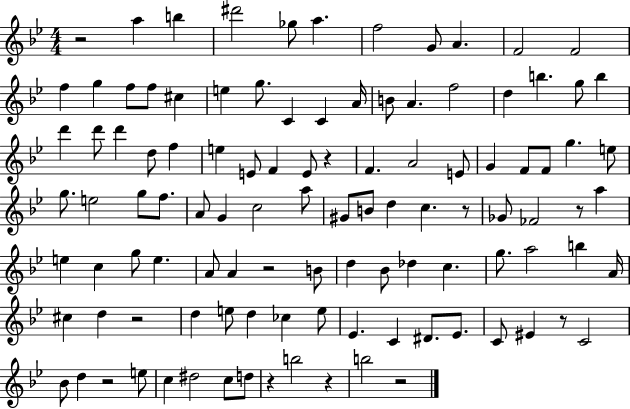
R/h A5/q B5/q D#6/h Gb5/e A5/q. F5/h G4/e A4/q. F4/h F4/h F5/q G5/q F5/e F5/e C#5/q E5/q G5/e. C4/q C4/q A4/s B4/e A4/q. F5/h D5/q B5/q. G5/e B5/q D6/q D6/e D6/q D5/e F5/q E5/q E4/e F4/q E4/e R/q F4/q. A4/h E4/e G4/q F4/e F4/e G5/q. E5/e G5/e. E5/h G5/e F5/e. A4/e G4/q C5/h A5/e G#4/e B4/e D5/q C5/q. R/e Gb4/e Fb4/h R/e A5/q E5/q C5/q G5/e E5/q. A4/e A4/q R/h B4/e D5/q Bb4/e Db5/q C5/q. G5/e. A5/h B5/q A4/s C#5/q D5/q R/h D5/q E5/e D5/q Cb5/q E5/e Eb4/q. C4/q D#4/e. Eb4/e. C4/e E#4/q R/e C4/h Bb4/e D5/q R/h E5/e C5/q D#5/h C5/e D5/e R/q B5/h R/q B5/h R/h